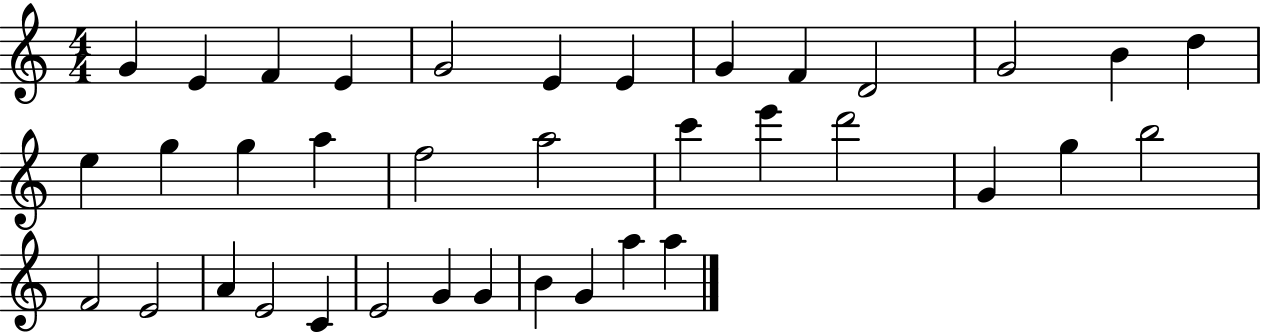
G4/q E4/q F4/q E4/q G4/h E4/q E4/q G4/q F4/q D4/h G4/h B4/q D5/q E5/q G5/q G5/q A5/q F5/h A5/h C6/q E6/q D6/h G4/q G5/q B5/h F4/h E4/h A4/q E4/h C4/q E4/h G4/q G4/q B4/q G4/q A5/q A5/q